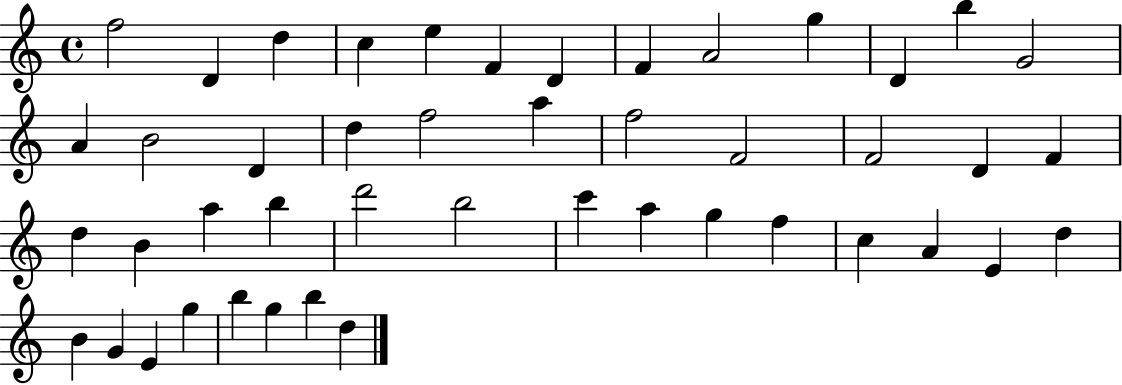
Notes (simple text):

F5/h D4/q D5/q C5/q E5/q F4/q D4/q F4/q A4/h G5/q D4/q B5/q G4/h A4/q B4/h D4/q D5/q F5/h A5/q F5/h F4/h F4/h D4/q F4/q D5/q B4/q A5/q B5/q D6/h B5/h C6/q A5/q G5/q F5/q C5/q A4/q E4/q D5/q B4/q G4/q E4/q G5/q B5/q G5/q B5/q D5/q